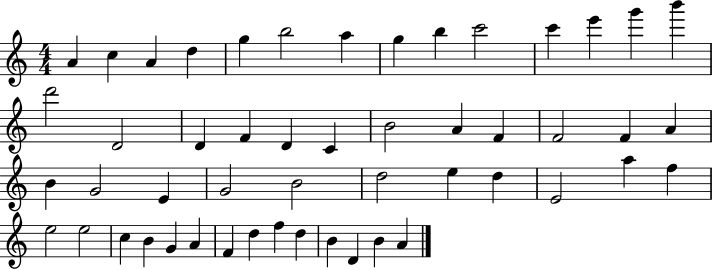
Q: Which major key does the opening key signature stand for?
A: C major